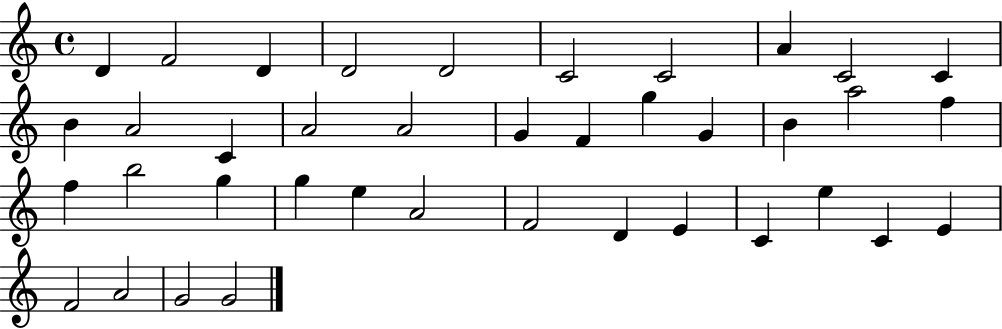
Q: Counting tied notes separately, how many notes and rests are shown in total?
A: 39